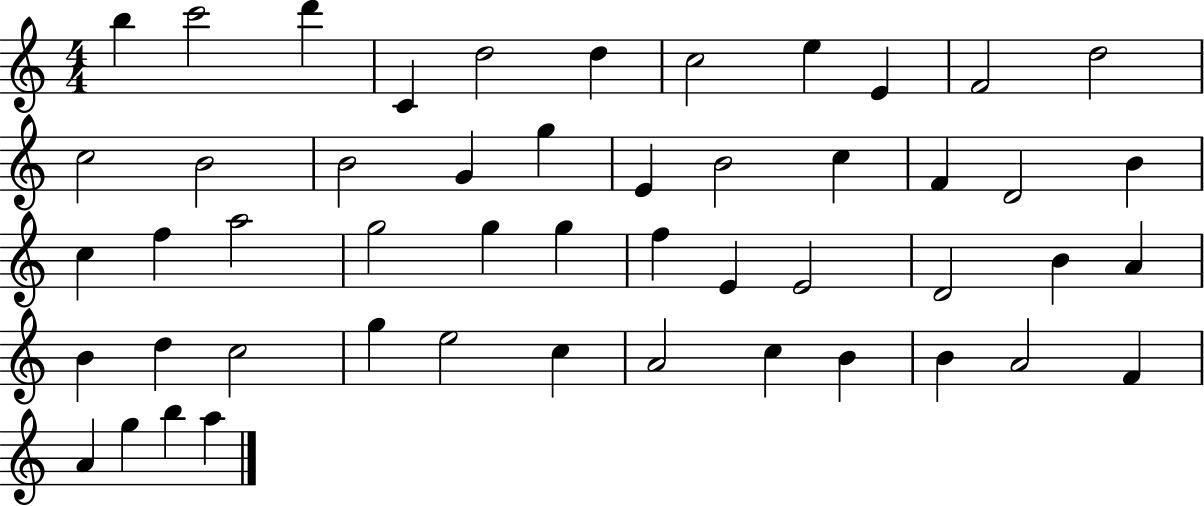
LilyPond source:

{
  \clef treble
  \numericTimeSignature
  \time 4/4
  \key c \major
  b''4 c'''2 d'''4 | c'4 d''2 d''4 | c''2 e''4 e'4 | f'2 d''2 | \break c''2 b'2 | b'2 g'4 g''4 | e'4 b'2 c''4 | f'4 d'2 b'4 | \break c''4 f''4 a''2 | g''2 g''4 g''4 | f''4 e'4 e'2 | d'2 b'4 a'4 | \break b'4 d''4 c''2 | g''4 e''2 c''4 | a'2 c''4 b'4 | b'4 a'2 f'4 | \break a'4 g''4 b''4 a''4 | \bar "|."
}